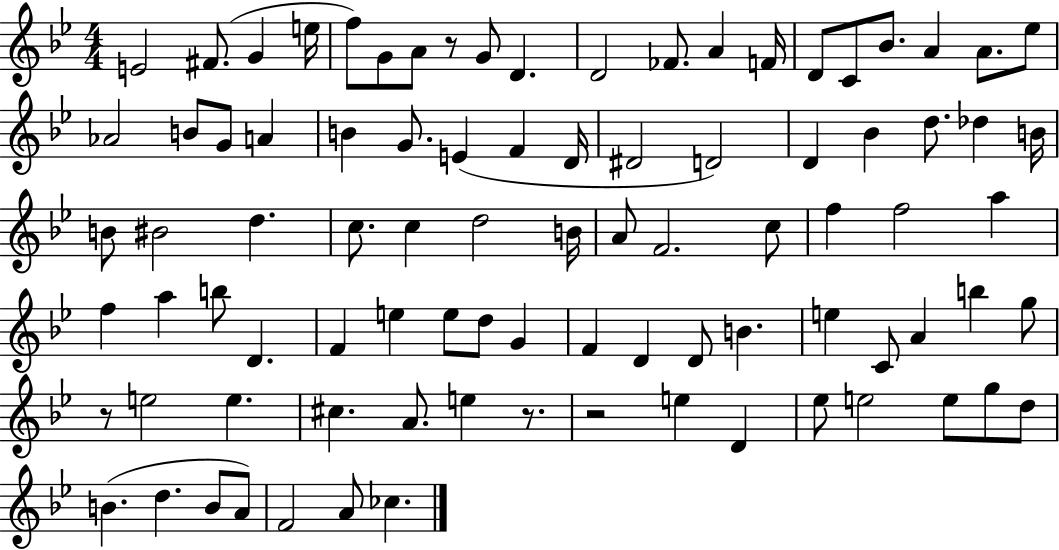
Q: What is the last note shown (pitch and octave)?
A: Cb5